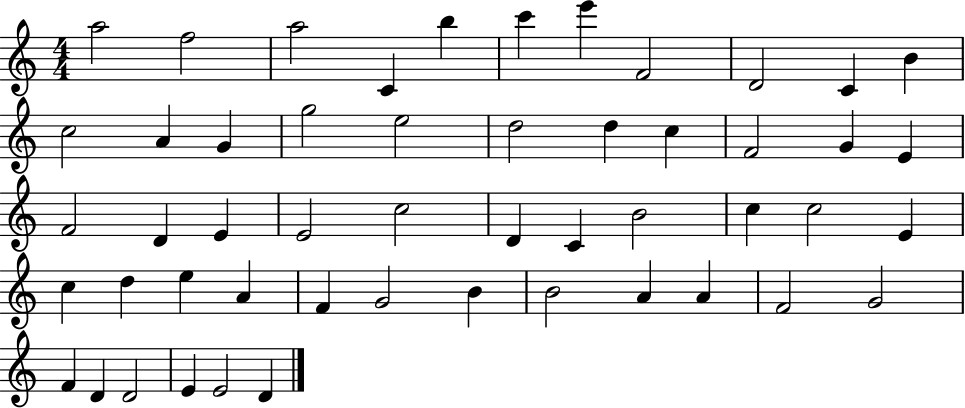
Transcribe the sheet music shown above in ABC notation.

X:1
T:
M:4/4
L:1/8
K:C
a4 f4 | a4 C2 b2 | c'2 e'2 F4 | D4 C2 B2 |
c4 A2 G2 | g4 e4 | d4 d2 c2 | F4 G2 E2 |
F4 D2 E2 | E4 c4 | D2 C2 B4 | c2 c4 E2 |
c2 d2 e2 A2 | F2 G4 B2 | B4 A2 A2 | F4 G4 |
F2 D2 D4 | E2 E4 D2 |]